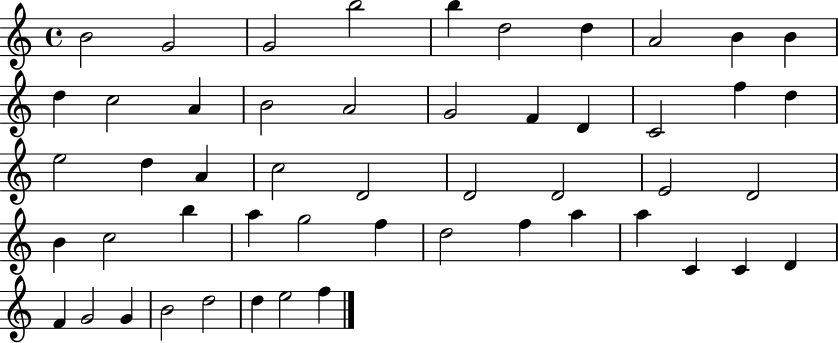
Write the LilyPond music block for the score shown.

{
  \clef treble
  \time 4/4
  \defaultTimeSignature
  \key c \major
  b'2 g'2 | g'2 b''2 | b''4 d''2 d''4 | a'2 b'4 b'4 | \break d''4 c''2 a'4 | b'2 a'2 | g'2 f'4 d'4 | c'2 f''4 d''4 | \break e''2 d''4 a'4 | c''2 d'2 | d'2 d'2 | e'2 d'2 | \break b'4 c''2 b''4 | a''4 g''2 f''4 | d''2 f''4 a''4 | a''4 c'4 c'4 d'4 | \break f'4 g'2 g'4 | b'2 d''2 | d''4 e''2 f''4 | \bar "|."
}